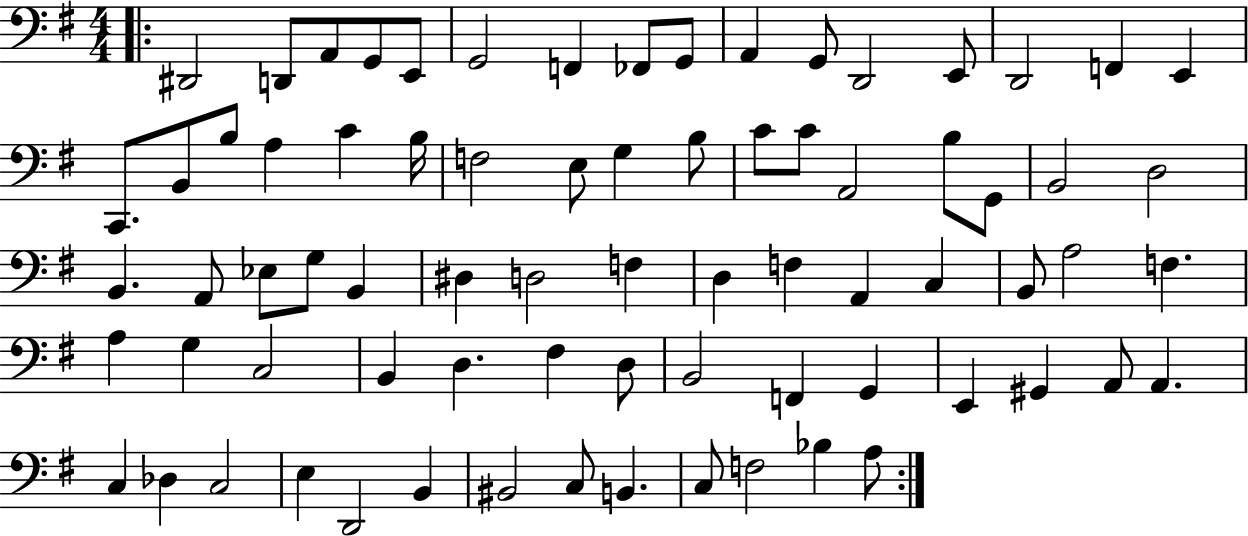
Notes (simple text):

D#2/h D2/e A2/e G2/e E2/e G2/h F2/q Fb2/e G2/e A2/q G2/e D2/h E2/e D2/h F2/q E2/q C2/e. B2/e B3/e A3/q C4/q B3/s F3/h E3/e G3/q B3/e C4/e C4/e A2/h B3/e G2/e B2/h D3/h B2/q. A2/e Eb3/e G3/e B2/q D#3/q D3/h F3/q D3/q F3/q A2/q C3/q B2/e A3/h F3/q. A3/q G3/q C3/h B2/q D3/q. F#3/q D3/e B2/h F2/q G2/q E2/q G#2/q A2/e A2/q. C3/q Db3/q C3/h E3/q D2/h B2/q B#2/h C3/e B2/q. C3/e F3/h Bb3/q A3/e